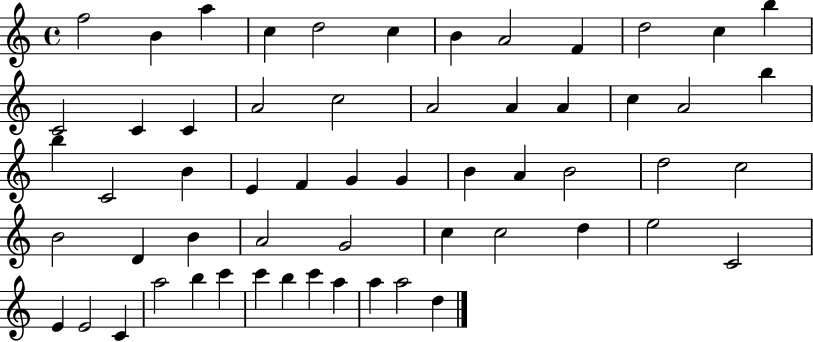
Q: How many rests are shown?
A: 0